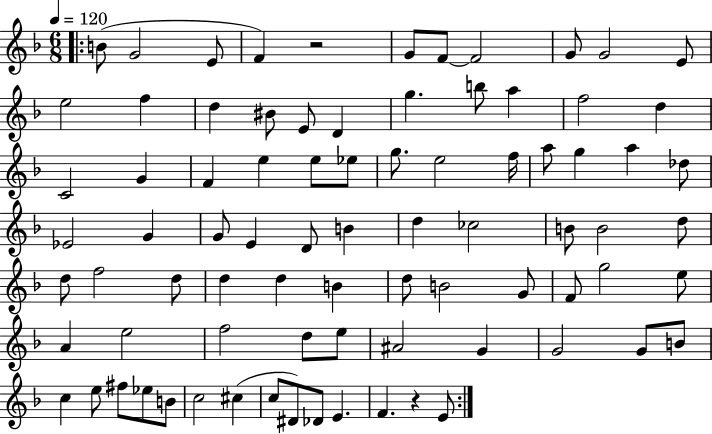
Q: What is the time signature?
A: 6/8